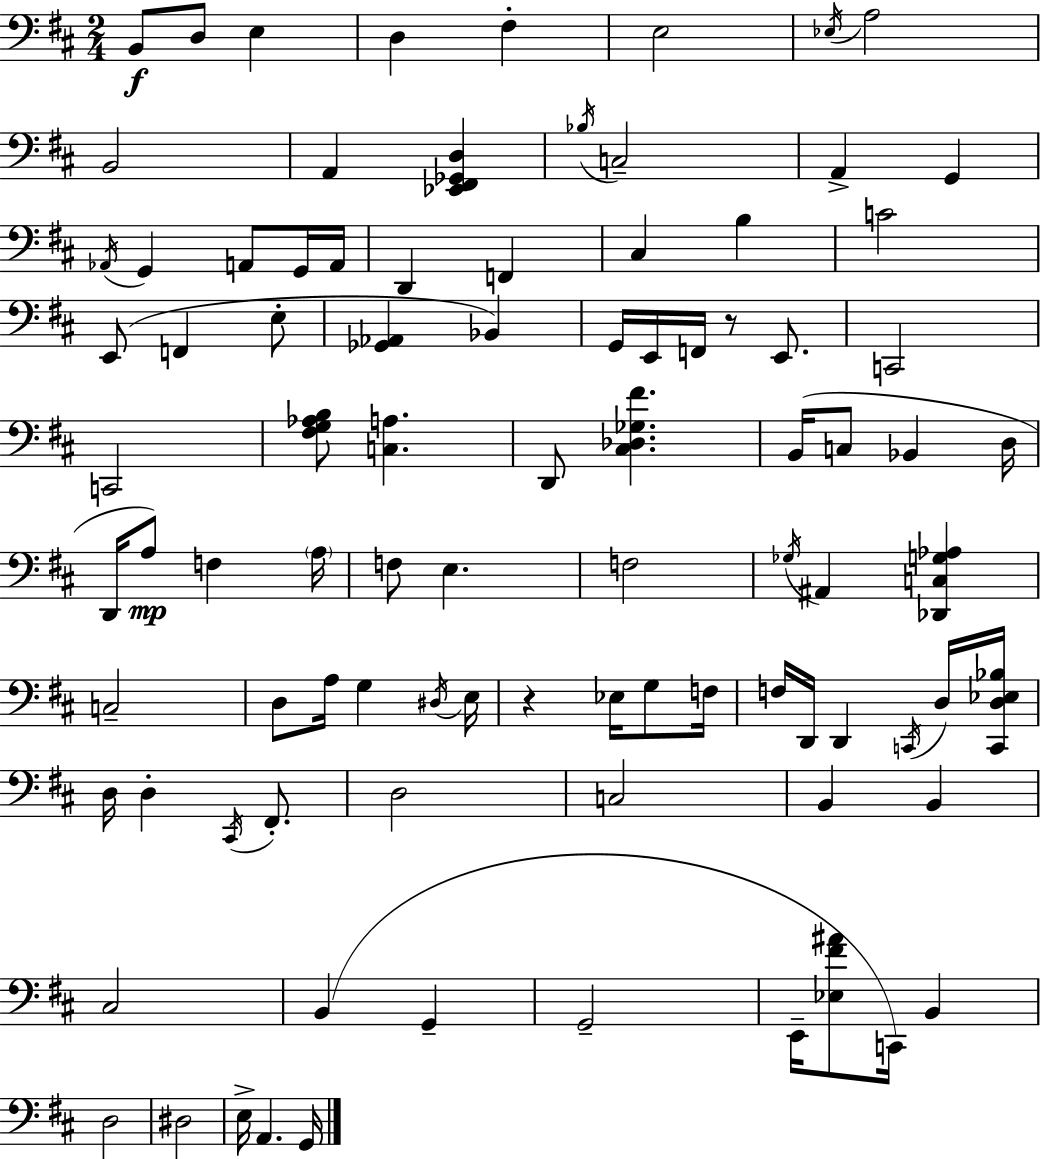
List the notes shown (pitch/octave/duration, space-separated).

B2/e D3/e E3/q D3/q F#3/q E3/h {Eb3/s} A3/h B2/h A2/q [Eb2,F#2,Gb2,D3]/q {Bb3/s} C3/h A2/q G2/q {Ab2/s} G2/q A2/e G2/s A2/s D2/q F2/q C#3/q B3/q C4/h E2/e F2/q E3/e [Gb2,Ab2]/q Bb2/q G2/s E2/s F2/s R/e E2/e. C2/h C2/h [F#3,G3,Ab3,B3]/e [C3,A3]/q. D2/e [C#3,Db3,Gb3,F#4]/q. B2/s C3/e Bb2/q D3/s D2/s A3/e F3/q A3/s F3/e E3/q. F3/h {Gb3/s} A#2/q [Db2,C3,G3,Ab3]/q C3/h D3/e A3/s G3/q {D#3/s} E3/s R/q Eb3/s G3/e F3/s F3/s D2/s D2/q {C2/s} D3/s [C2,D3,Eb3,Bb3]/s D3/s D3/q {C#2/s} F#2/e. D3/h C3/h B2/q B2/q C#3/h B2/q G2/q G2/h E2/s [Eb3,F#4,A#4]/e C2/s B2/q D3/h D#3/h E3/s A2/q. G2/s